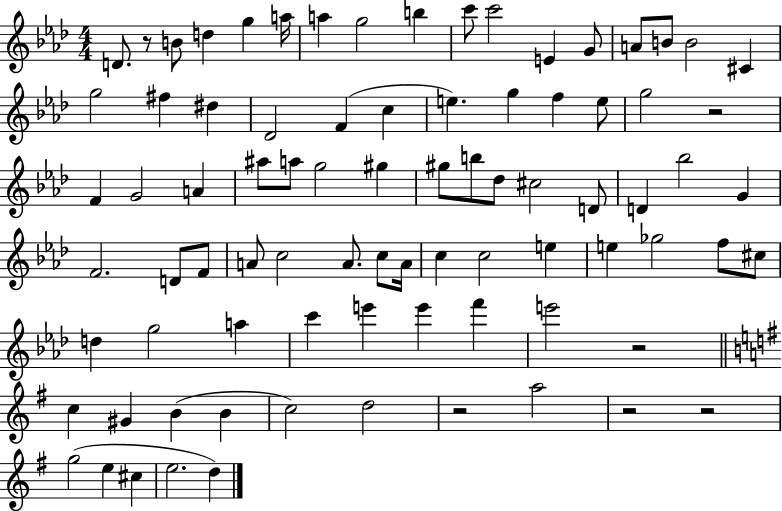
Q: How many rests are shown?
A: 6